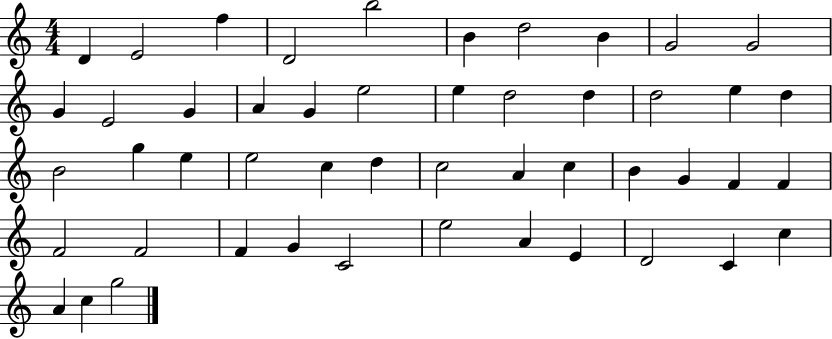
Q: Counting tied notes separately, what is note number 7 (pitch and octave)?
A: D5